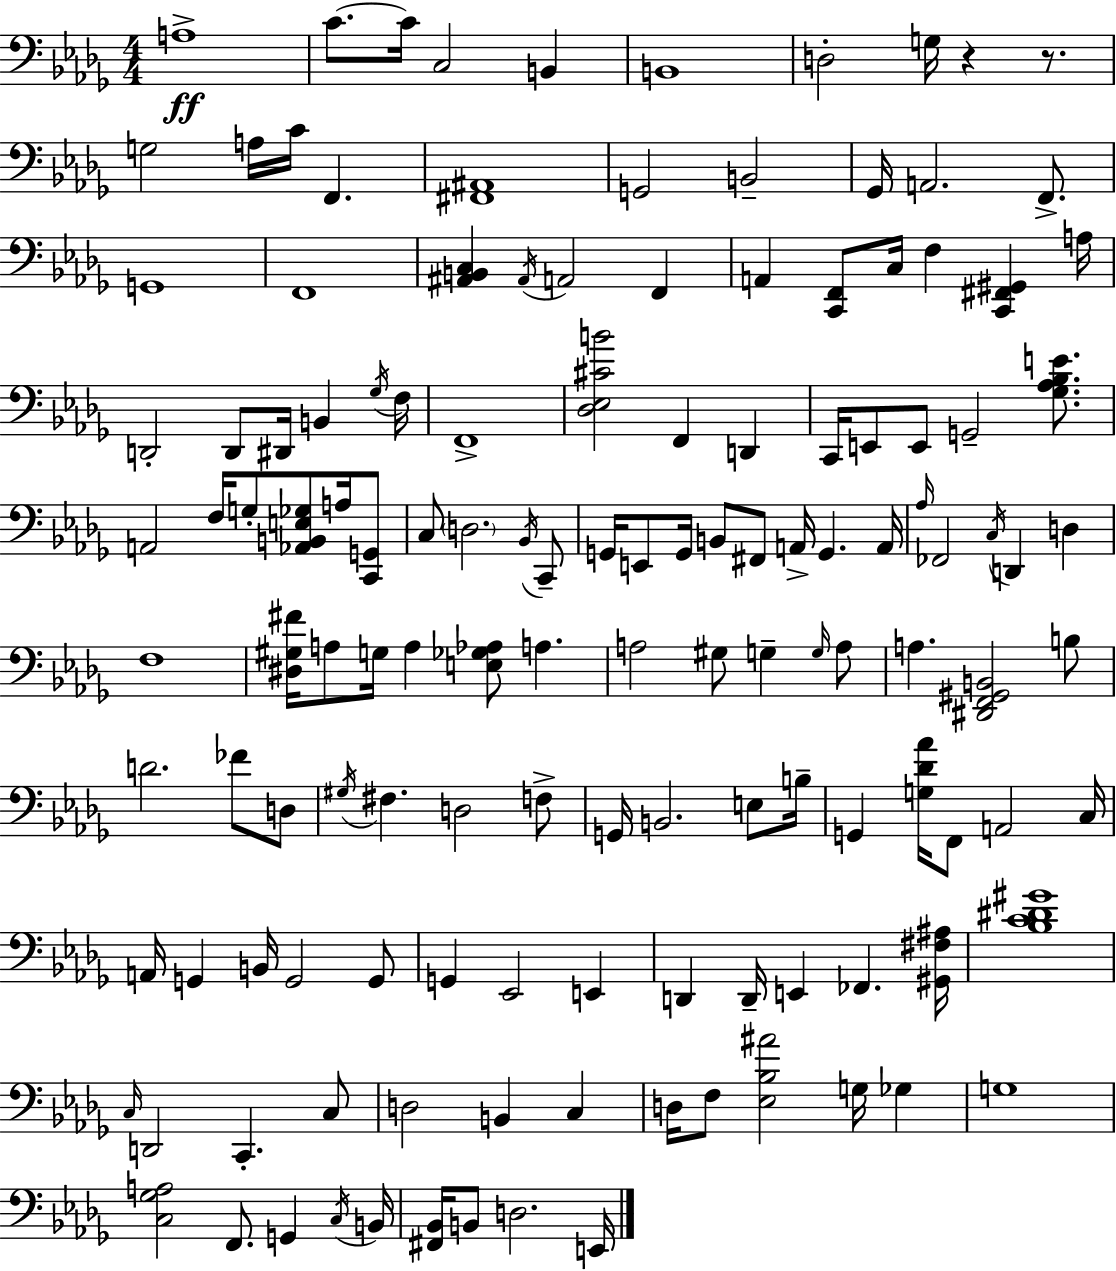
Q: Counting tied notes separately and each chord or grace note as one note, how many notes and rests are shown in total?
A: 137